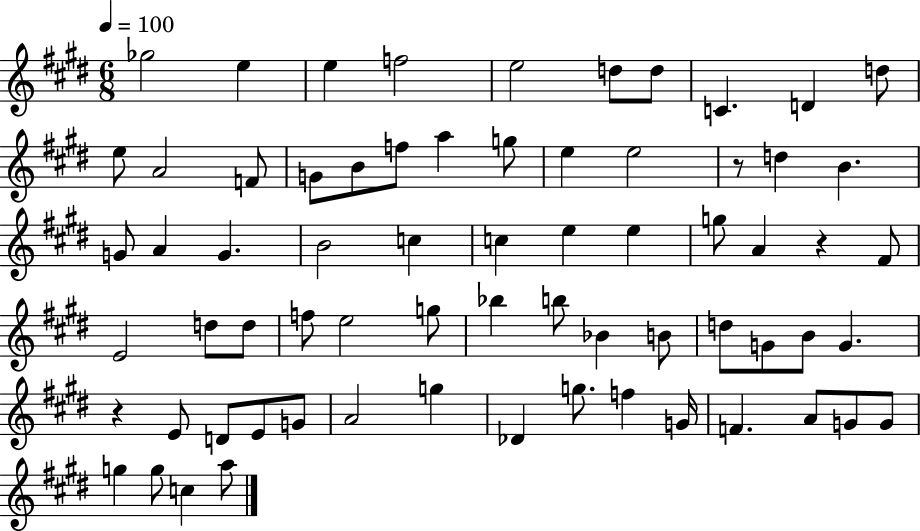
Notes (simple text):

Gb5/h E5/q E5/q F5/h E5/h D5/e D5/e C4/q. D4/q D5/e E5/e A4/h F4/e G4/e B4/e F5/e A5/q G5/e E5/q E5/h R/e D5/q B4/q. G4/e A4/q G4/q. B4/h C5/q C5/q E5/q E5/q G5/e A4/q R/q F#4/e E4/h D5/e D5/e F5/e E5/h G5/e Bb5/q B5/e Bb4/q B4/e D5/e G4/e B4/e G4/q. R/q E4/e D4/e E4/e G4/e A4/h G5/q Db4/q G5/e. F5/q G4/s F4/q. A4/e G4/e G4/e G5/q G5/e C5/q A5/e